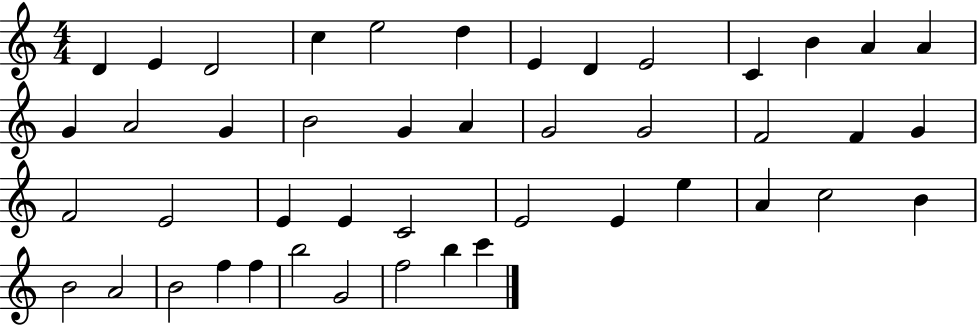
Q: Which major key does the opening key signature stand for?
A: C major